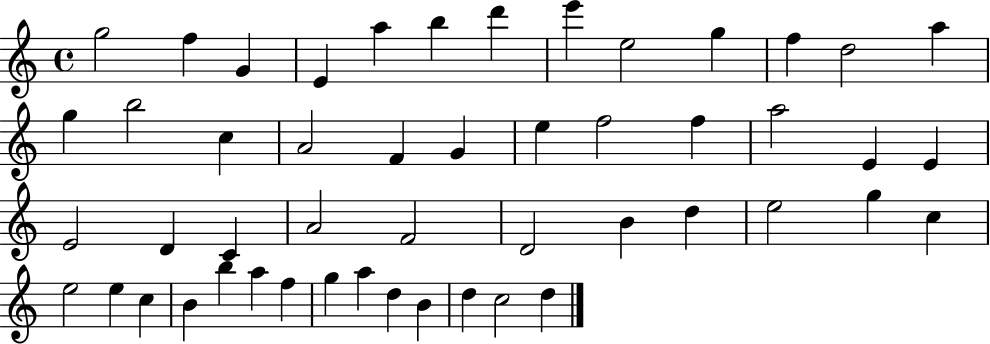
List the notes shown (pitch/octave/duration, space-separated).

G5/h F5/q G4/q E4/q A5/q B5/q D6/q E6/q E5/h G5/q F5/q D5/h A5/q G5/q B5/h C5/q A4/h F4/q G4/q E5/q F5/h F5/q A5/h E4/q E4/q E4/h D4/q C4/q A4/h F4/h D4/h B4/q D5/q E5/h G5/q C5/q E5/h E5/q C5/q B4/q B5/q A5/q F5/q G5/q A5/q D5/q B4/q D5/q C5/h D5/q